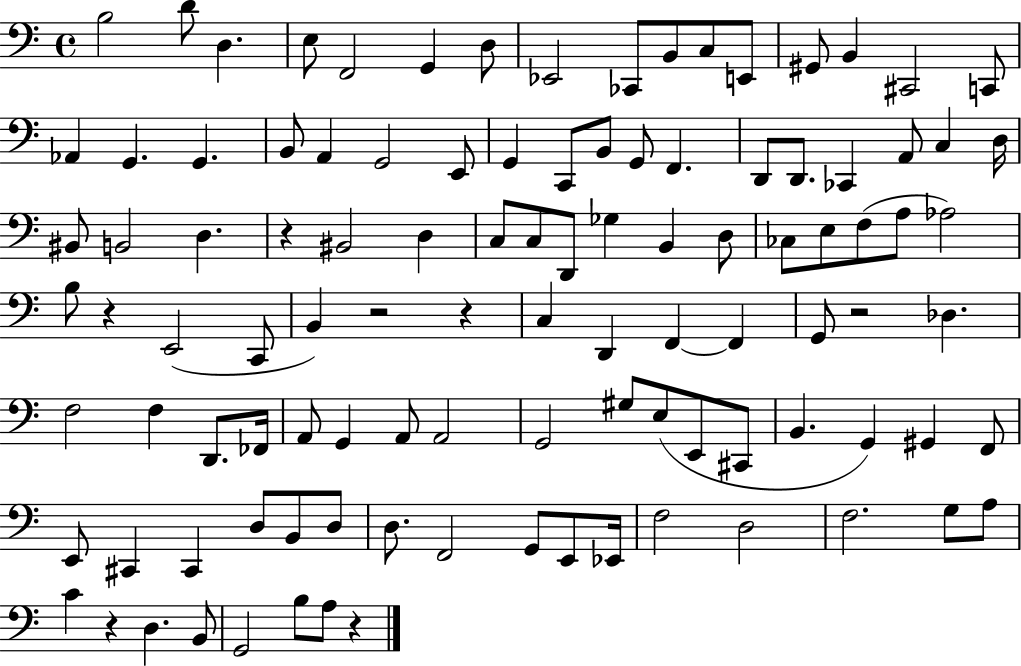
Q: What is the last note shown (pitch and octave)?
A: A3